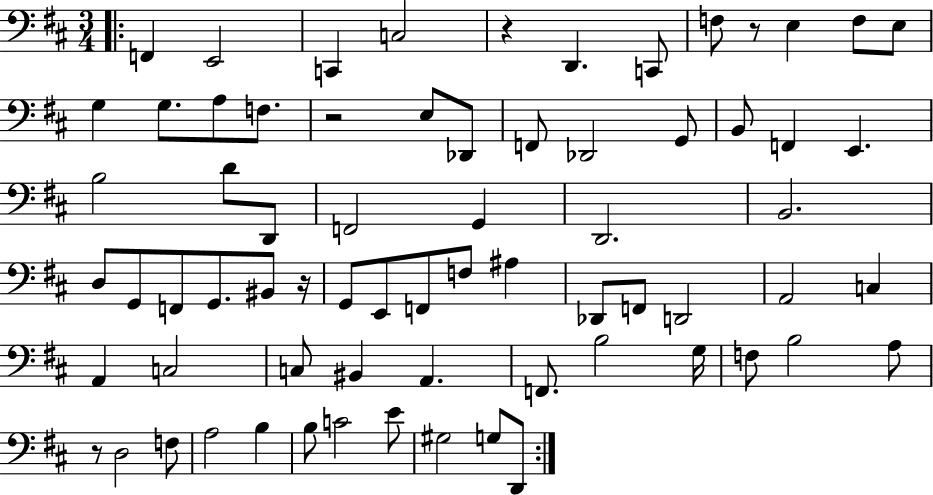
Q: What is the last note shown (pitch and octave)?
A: D2